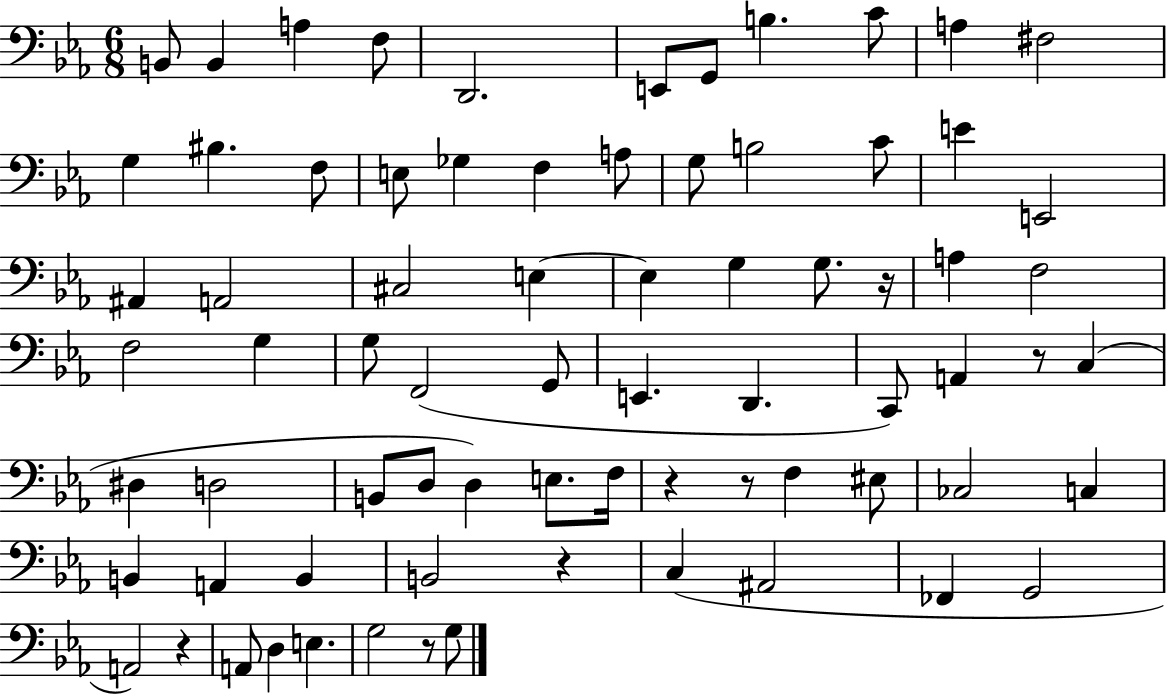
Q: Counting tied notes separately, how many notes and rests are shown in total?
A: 74